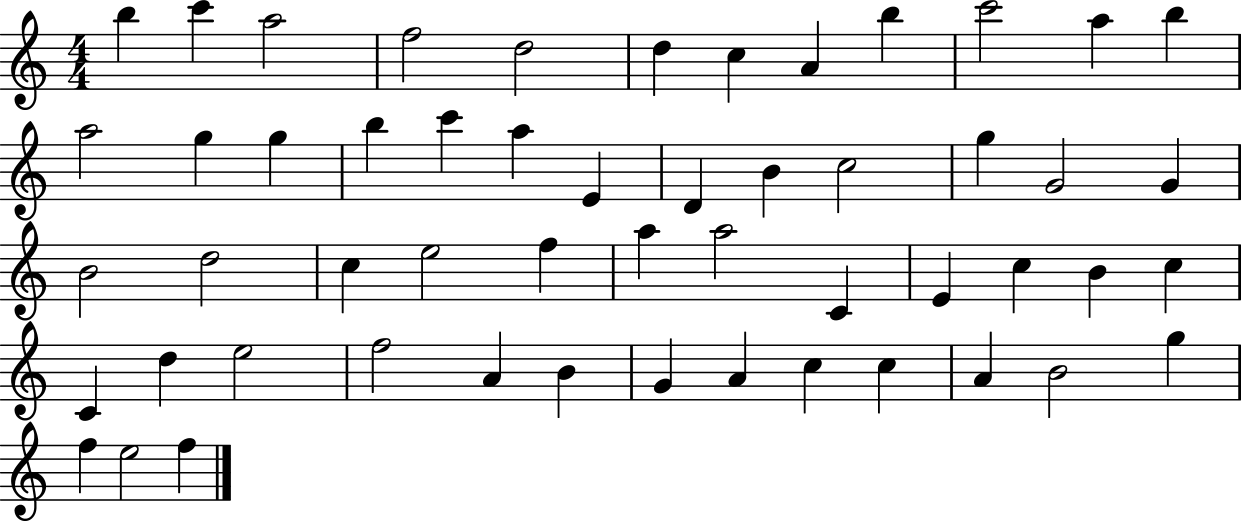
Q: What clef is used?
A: treble